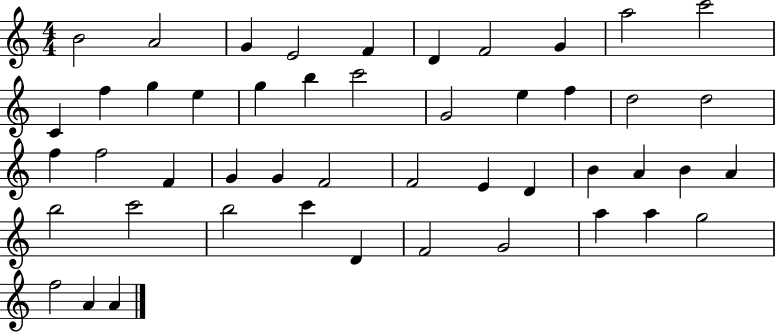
{
  \clef treble
  \numericTimeSignature
  \time 4/4
  \key c \major
  b'2 a'2 | g'4 e'2 f'4 | d'4 f'2 g'4 | a''2 c'''2 | \break c'4 f''4 g''4 e''4 | g''4 b''4 c'''2 | g'2 e''4 f''4 | d''2 d''2 | \break f''4 f''2 f'4 | g'4 g'4 f'2 | f'2 e'4 d'4 | b'4 a'4 b'4 a'4 | \break b''2 c'''2 | b''2 c'''4 d'4 | f'2 g'2 | a''4 a''4 g''2 | \break f''2 a'4 a'4 | \bar "|."
}